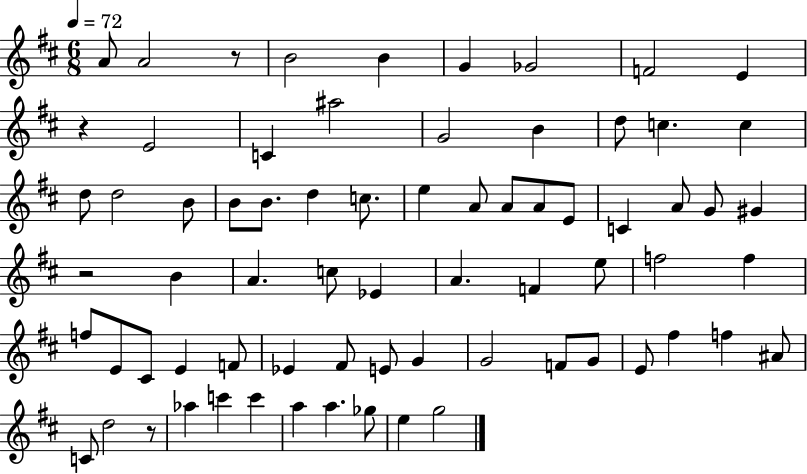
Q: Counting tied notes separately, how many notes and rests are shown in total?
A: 71